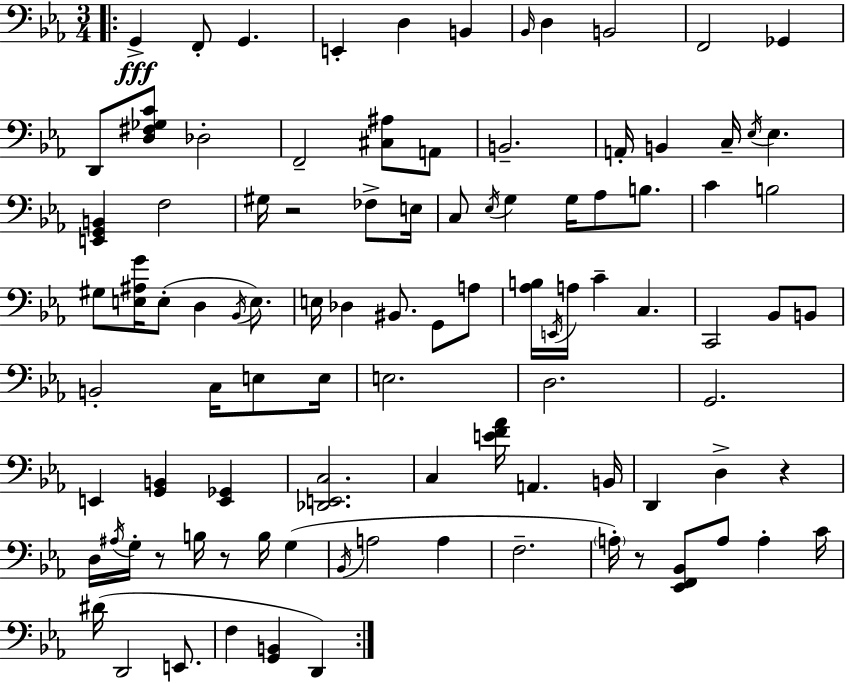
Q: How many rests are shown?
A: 5